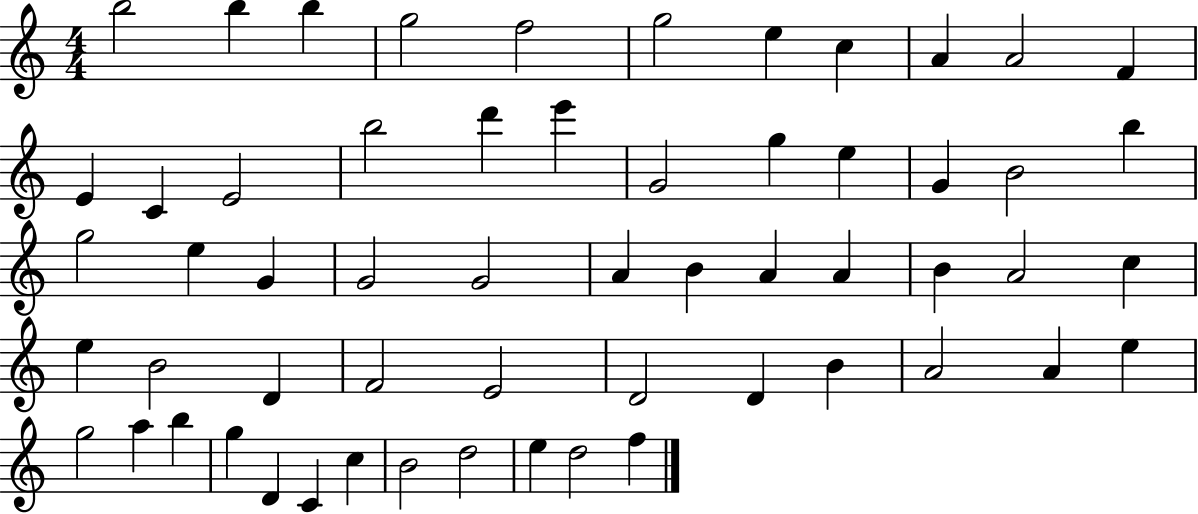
B5/h B5/q B5/q G5/h F5/h G5/h E5/q C5/q A4/q A4/h F4/q E4/q C4/q E4/h B5/h D6/q E6/q G4/h G5/q E5/q G4/q B4/h B5/q G5/h E5/q G4/q G4/h G4/h A4/q B4/q A4/q A4/q B4/q A4/h C5/q E5/q B4/h D4/q F4/h E4/h D4/h D4/q B4/q A4/h A4/q E5/q G5/h A5/q B5/q G5/q D4/q C4/q C5/q B4/h D5/h E5/q D5/h F5/q